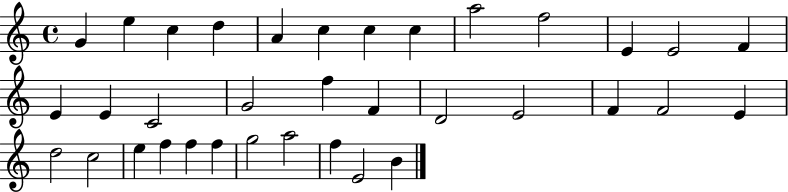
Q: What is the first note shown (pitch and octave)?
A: G4